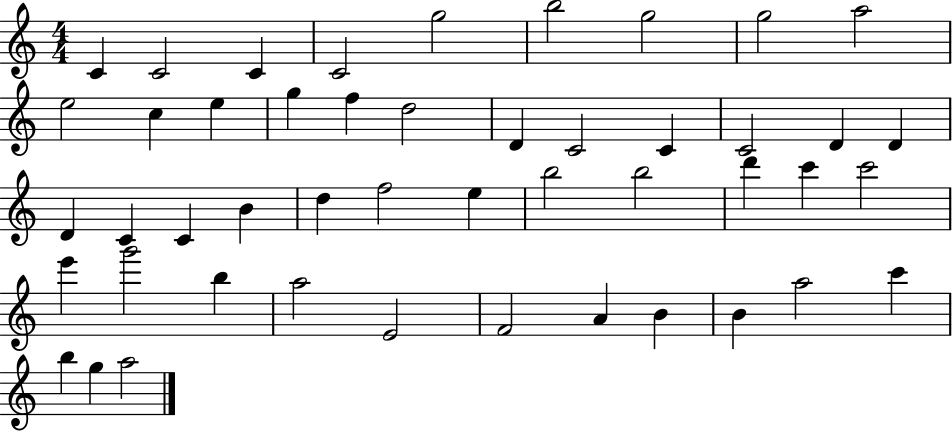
C4/q C4/h C4/q C4/h G5/h B5/h G5/h G5/h A5/h E5/h C5/q E5/q G5/q F5/q D5/h D4/q C4/h C4/q C4/h D4/q D4/q D4/q C4/q C4/q B4/q D5/q F5/h E5/q B5/h B5/h D6/q C6/q C6/h E6/q G6/h B5/q A5/h E4/h F4/h A4/q B4/q B4/q A5/h C6/q B5/q G5/q A5/h